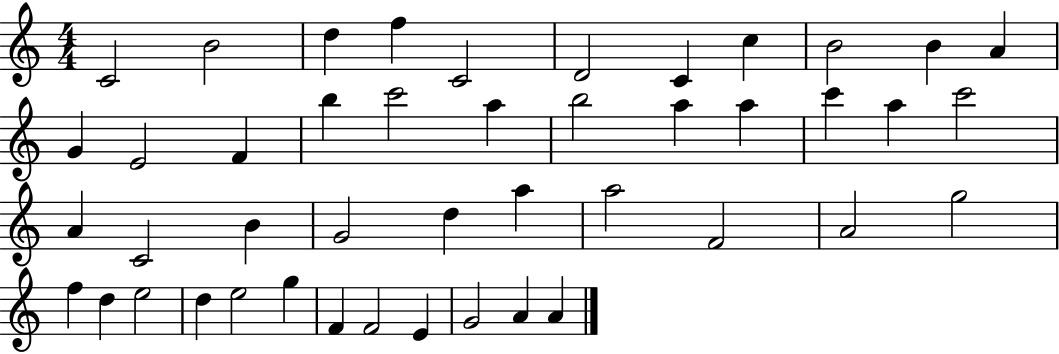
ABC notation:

X:1
T:
M:4/4
L:1/8
K:C
C4 B4 | d2 f2 C4 | D4 C2 c2 | B4 B2 A2 |
G2 E4 F2 | b2 c'4 a2 | b4 a2 a2 | c'2 a2 c'4 |
A2 C4 B2 | G4 d2 a2 | a4 F4 | A4 g4 |
f2 d2 e4 | d2 e4 g2 | F2 F4 E2 | G4 A2 A2 |]